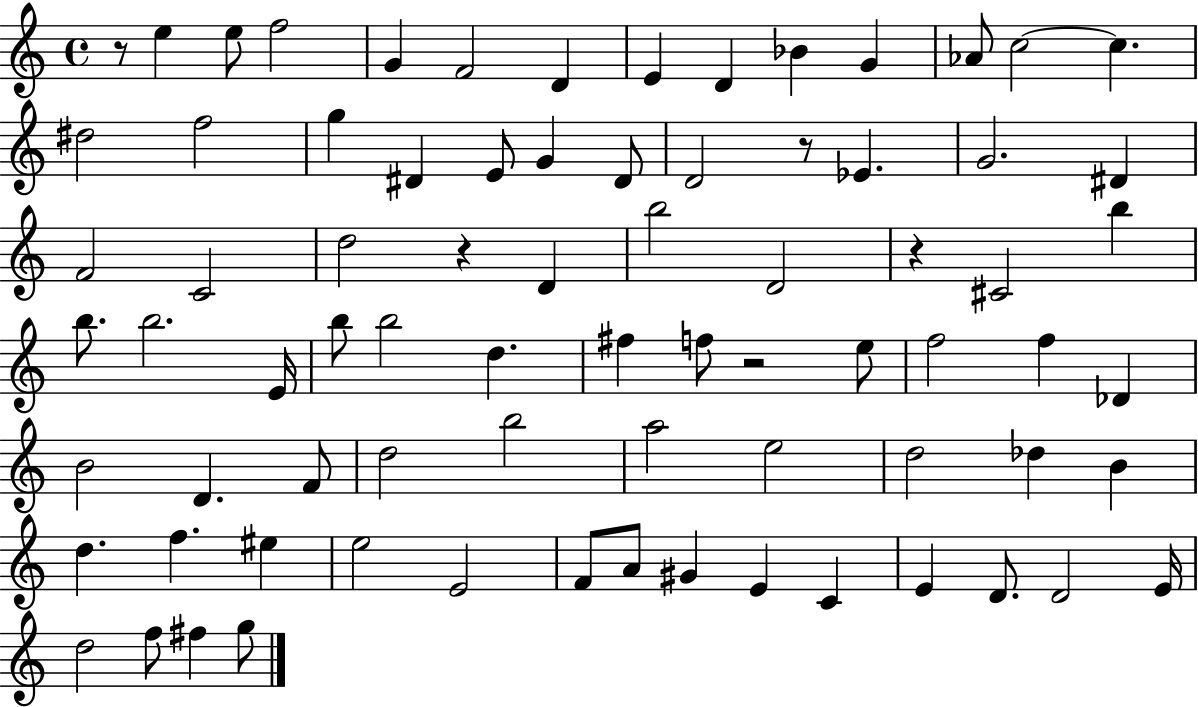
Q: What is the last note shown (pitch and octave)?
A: G5